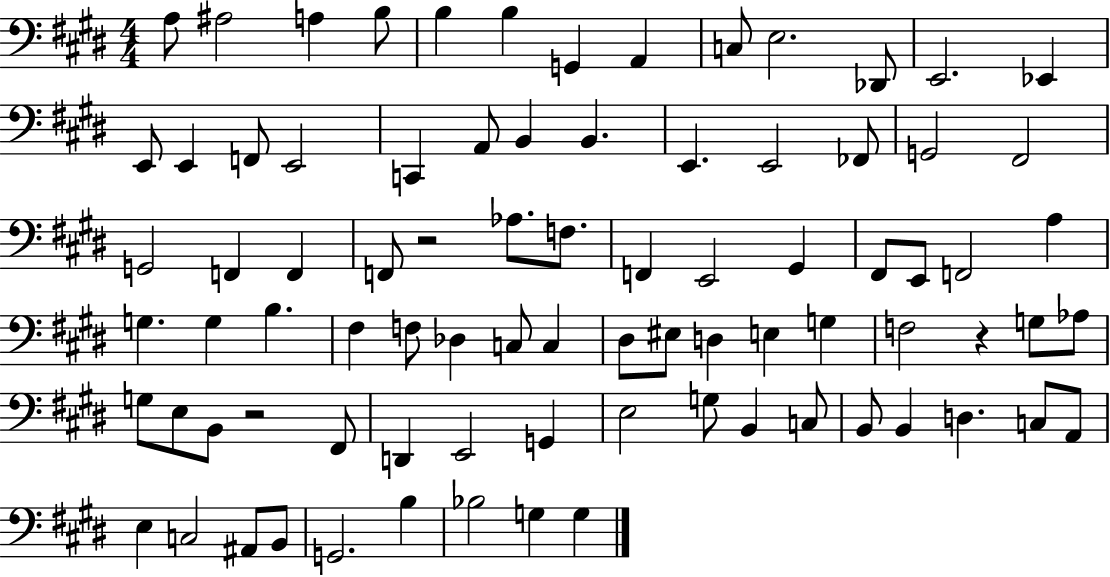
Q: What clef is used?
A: bass